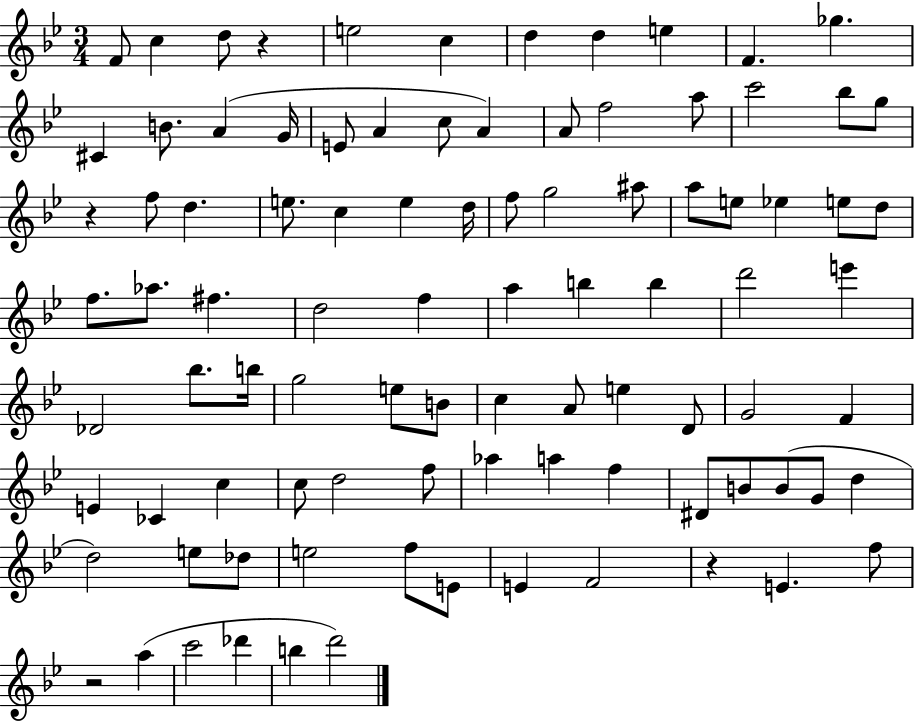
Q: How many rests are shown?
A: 4